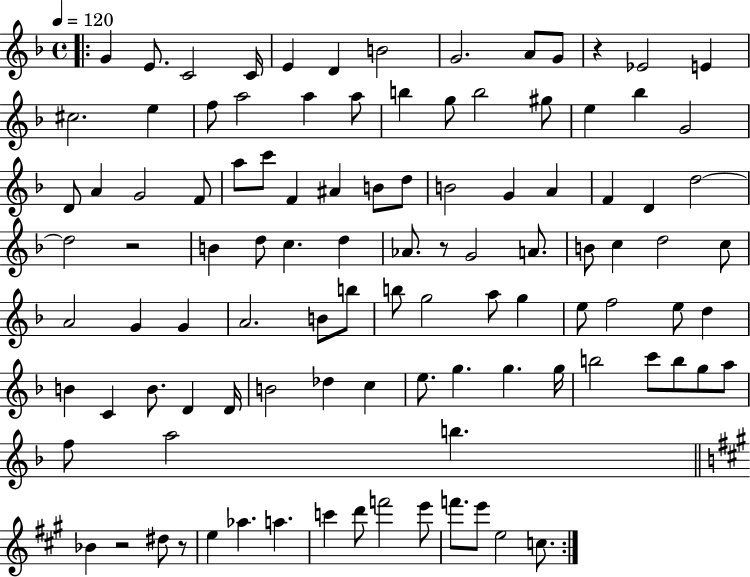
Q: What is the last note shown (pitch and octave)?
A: C5